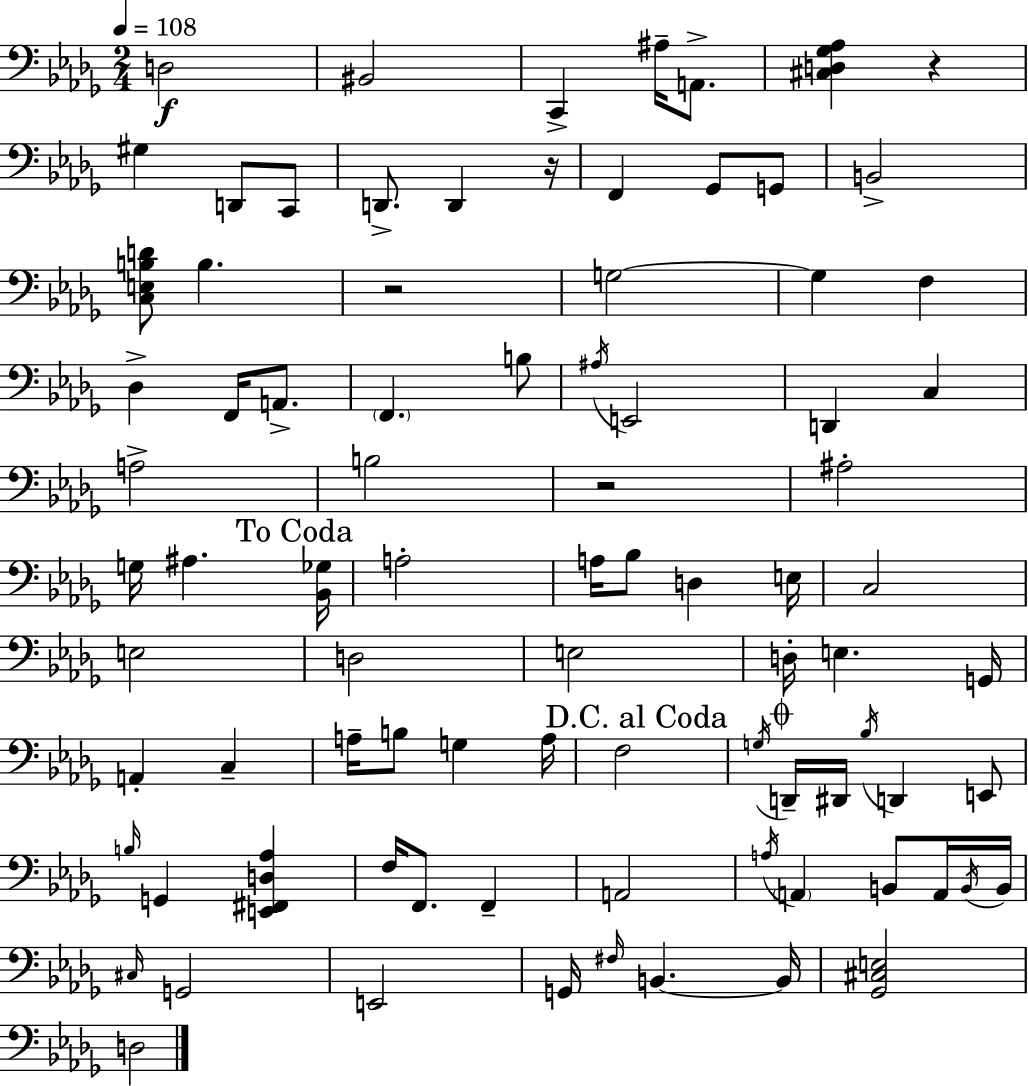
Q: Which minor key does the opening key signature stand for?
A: Bb minor